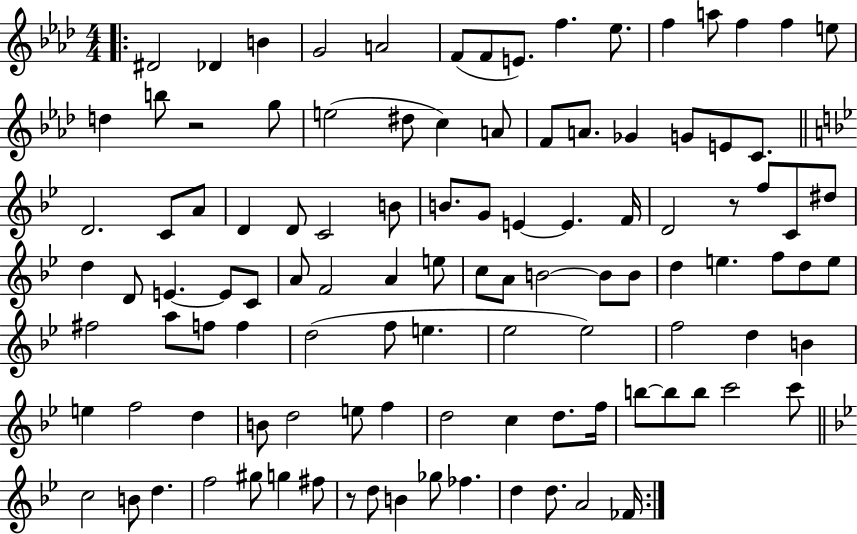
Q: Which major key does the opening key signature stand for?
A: Ab major